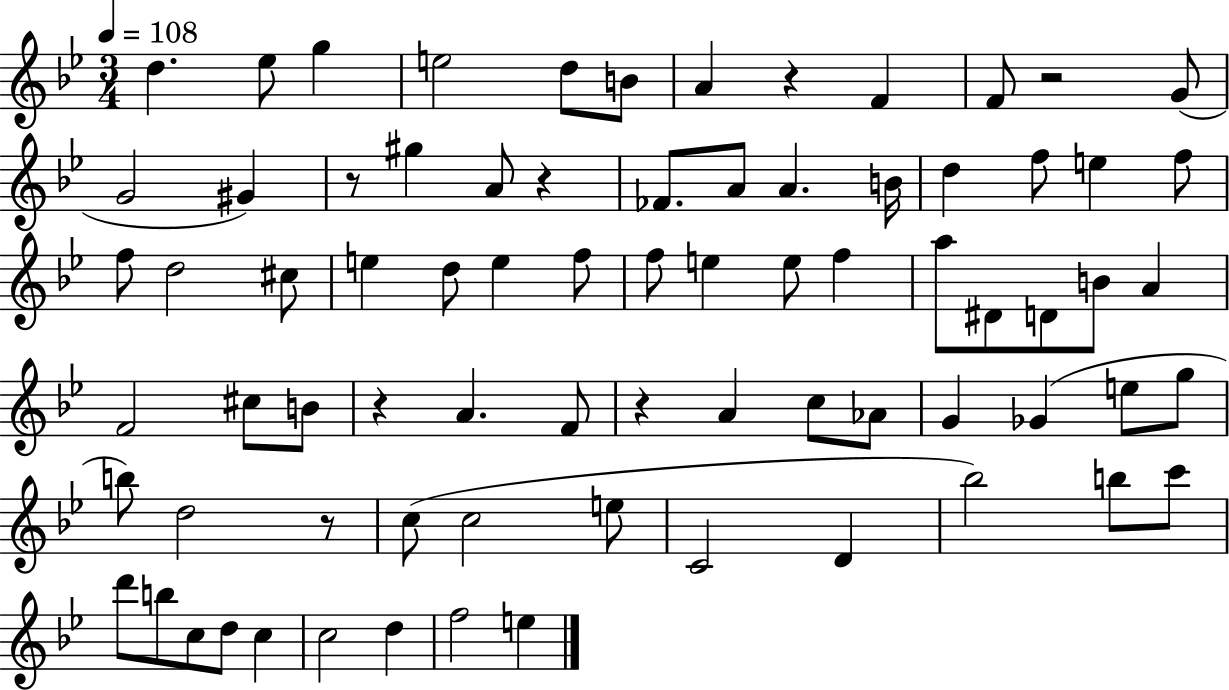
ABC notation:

X:1
T:
M:3/4
L:1/8
Q:1/4=108
K:Bb
d3 e g2 | =e4 d =B | A2 z2 F2 | F z4 (G |
G4 ^G2) | z ^g2 A z2 | _F3/2 A A3 =B/2 | d2 f =e2 f |
f d4 ^c | =e2 d =e2 f | f =e2 =e f2 | a ^D =D =B A2 |
F4 ^c =B | z2 A3 F | z2 A2 c _A | G2 (_G2 =e =g |
=b) d4 z | (c c4 =e | C4 D2 | b4) =b c' |
d' =b c d c2 | c4 d2 | f4 =e2 |]